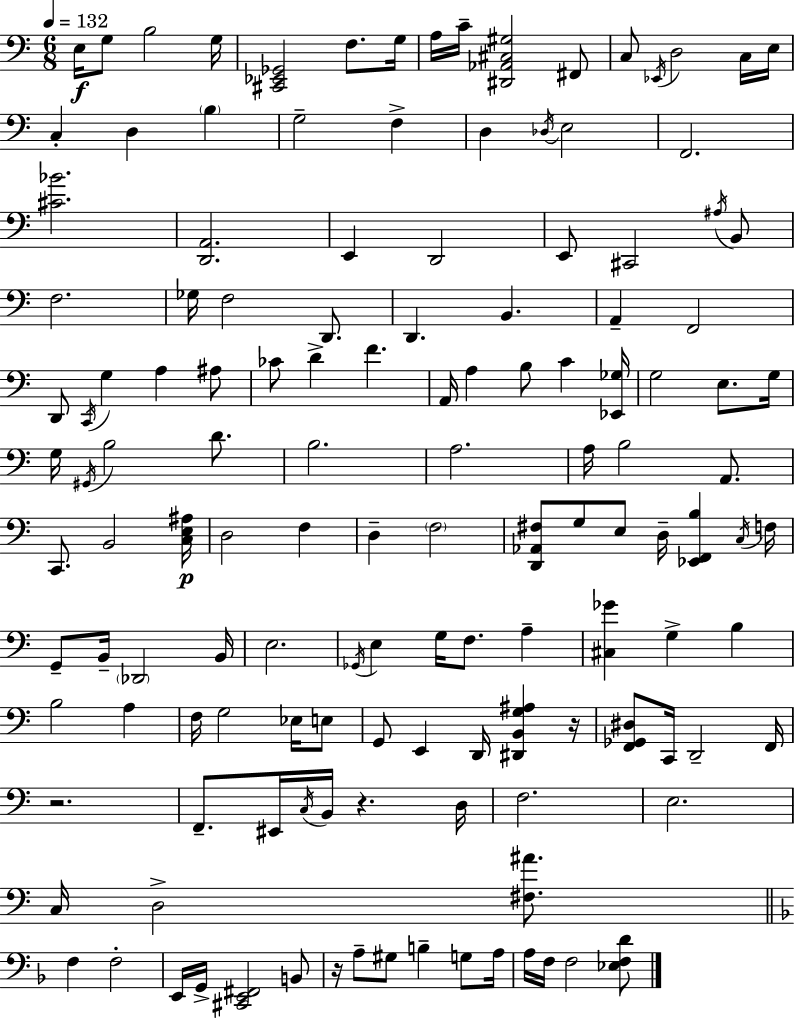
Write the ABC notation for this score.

X:1
T:
M:6/8
L:1/8
Q:1/4=132
K:C clef=bass
!f!E,/2 G, B,4 G,/2 | [^C,,_E,,_G,,]4 F,3/2 =G,/2 | A,/2 !tenuto!C/2 [^D,,_A,,^C,^G,]4 ^F,, | C, {/_E,,/2} D,4 C,/2 =E,/2 |
.C,2 D,2 B,2 | !tenuto!G,4 !accent!F,2 | D,2 {/_D,/2} E,4 | F,,6 |
[^C_B]6 | [D,,A,,]6 | E,,2 D,,4 | E,, ^C,,4 {/^A,/2} B,, |
F,6 | _G,/2 F,4 D,,3/2 | D,,3 B,,3 | !tenuto!A,,2 F,,4 |
D,, {/C,,/2} G,2 A,2 ^A, | _C !accent!D2 F3 | A,,/2 A,2 B, C2 [_E,,_G,]/2 | G,4 E,3/2 G,/2 |
G,/2 {/^G,,/2} B,4 D3/2 | B,6 | A,6 | A,/2 B,4 A,,3/2 |
C,,3/2 B,,4 !p![C,E,^A,]/2 | D,4 F,2 | !tenuto!D,2 F,4 | [D,,_A,,^F,] G, E, !tenuto!D,/2 [_E,,=F,,B,]2 {/C,/2} =F,/2 |
!tenuto!G,, !tenuto!B,,/2 _D,,4 B,,/2 | E,6 | {/_G,,/2} E,2 =G,/2 F,3/2 !tenuto!A,2 | [^C,_G]2 !accent!=G,2 B,2 |
B,4 A,2 | F,/2 G,4 _E,/2 =E, | G,, E,,2 D,,/2 [^D,,B,,G,^A,]2 z/2 | [F,,_G,,^D,] C,,/2 !tenuto!=D,,4 F,,/2 |
z6 | !tenuto!F,,3/2 ^E,,/2 {/C,/2} B,,/2 z3 D,/2 | F,6 | E,6 |
C,/2 !accent!D,4 [^F,^A]3/2 ||
K:F clef=bass
F,2 .F,4 | E,,/2 !accent!G,,/2 [^C,,E,,^F,,]4 =B,, | z/2 !tenuto!A, ^G, !tenuto!=B,2 =G, A,/2 | A,/2 F,/2 F,4 [_E,F,D] |]